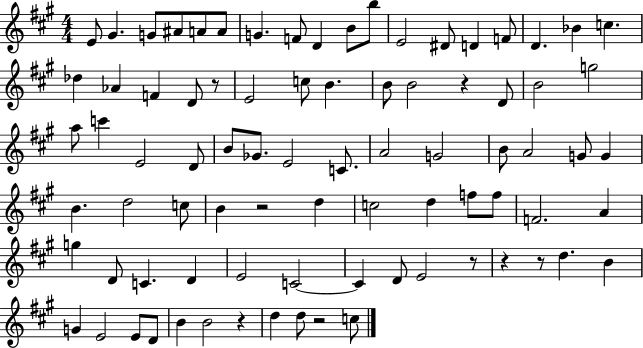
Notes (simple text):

E4/e G#4/q. G4/e A#4/e A4/e A4/e G4/q. F4/e D4/q B4/e B5/e E4/h D#4/e D4/q F4/e D4/q. Bb4/q C5/q. Db5/q Ab4/q F4/q D4/e R/e E4/h C5/e B4/q. B4/e B4/h R/q D4/e B4/h G5/h A5/e C6/q E4/h D4/e B4/e Gb4/e. E4/h C4/e. A4/h G4/h B4/e A4/h G4/e G4/q B4/q. D5/h C5/e B4/q R/h D5/q C5/h D5/q F5/e F5/e F4/h. A4/q G5/q D4/e C4/q. D4/q E4/h C4/h C4/q D4/e E4/h R/e R/q R/e D5/q. B4/q G4/q E4/h E4/e D4/e B4/q B4/h R/q D5/q D5/e R/h C5/e